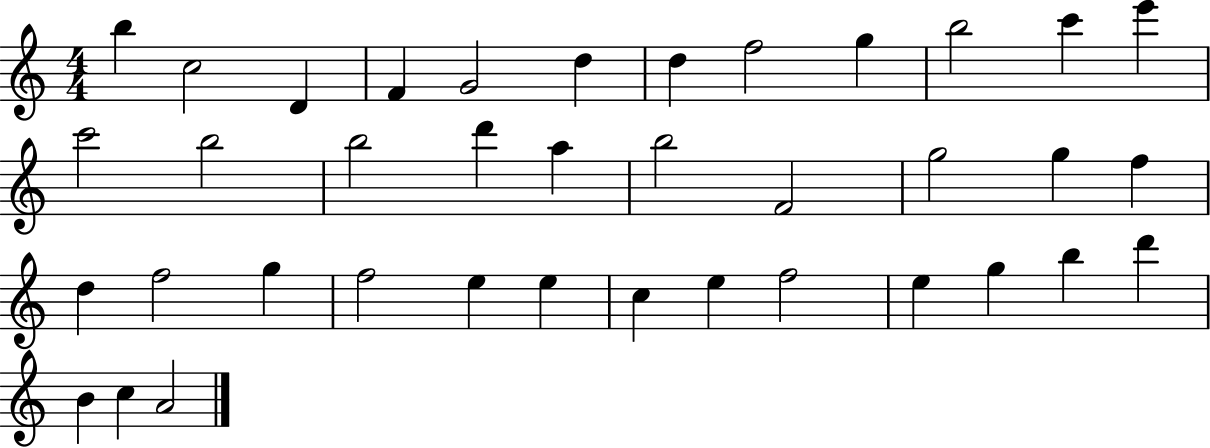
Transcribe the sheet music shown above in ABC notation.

X:1
T:
M:4/4
L:1/8
K:C
b2 c4 D2 | F2 G4 d2 | d2 f4 g2 | b4 c'2 e'2 |
c'4 b4 | b4 d'2 a2 | b4 F4 | g4 g2 f2 |
d2 f4 g2 | f4 e2 e2 | c2 e2 f4 | e2 g2 b2 d'2 |
B2 c2 A4 |]